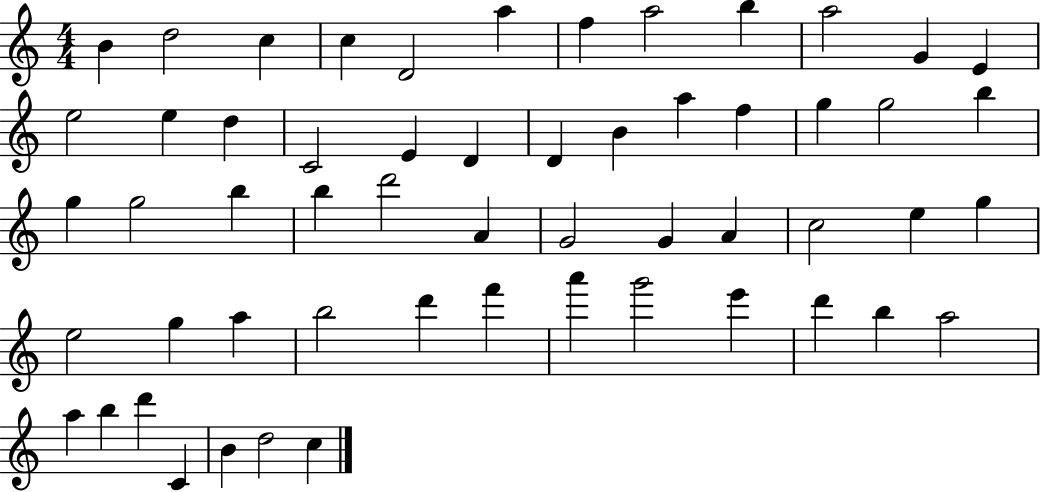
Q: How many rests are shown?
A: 0